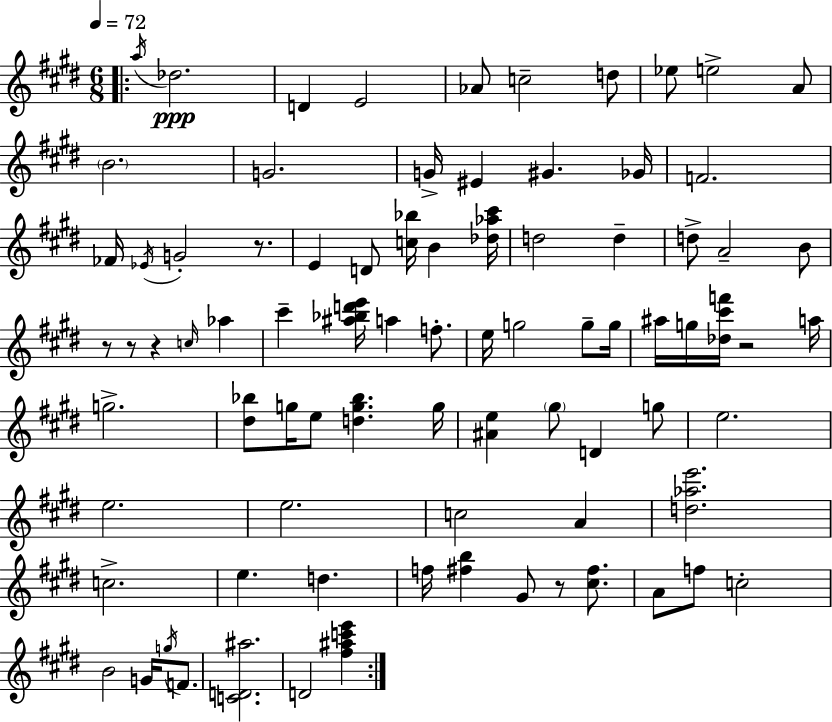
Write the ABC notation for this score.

X:1
T:
M:6/8
L:1/8
Q:1/4=72
K:E
|: {/a/2} !ppp!_d6 | =D2 E4 | _A !tenuto!=c4 =d | _e !accent!=e4 A |
B6 | =G6 | !accent!=G/2 ^E2 ^G3 _G/2 | =F6 |
_F/2 {/_E/2} .=G4 z3/2 | E2 =D [=c_b]/2 =B2 [_d_a^c']/2 | =d4 !tenuto!=d2 | !accent!=d !tenuto!A4 B |
z z z2 {=c/2} _a2 | !tenuto!c'2 [^a_b=d'e']/2 =a2 .=f3/2 | e/2 =g4 !tenuto!=g =g/2 | ^a/2 =g/2 [_dc'=f']/2 z4 =a/2 |
!accent!=g6 | [d_b] =g/2 e [=d=g_b]3 =g/2 | [^Ae]2 g =D2 =g | e6 |
e6 | e6 | =c4 A2 | [=d_ae']6 |
!accent!=c6 | e3 =d3 | =f/2 [^fb]2 G z [c^f]3/2 | A =f .=c4 |
B4 =G/2 {/=g/2} =F3/2 | [=C=D^a]6 | =D4 [f^a=c'e']2 :|